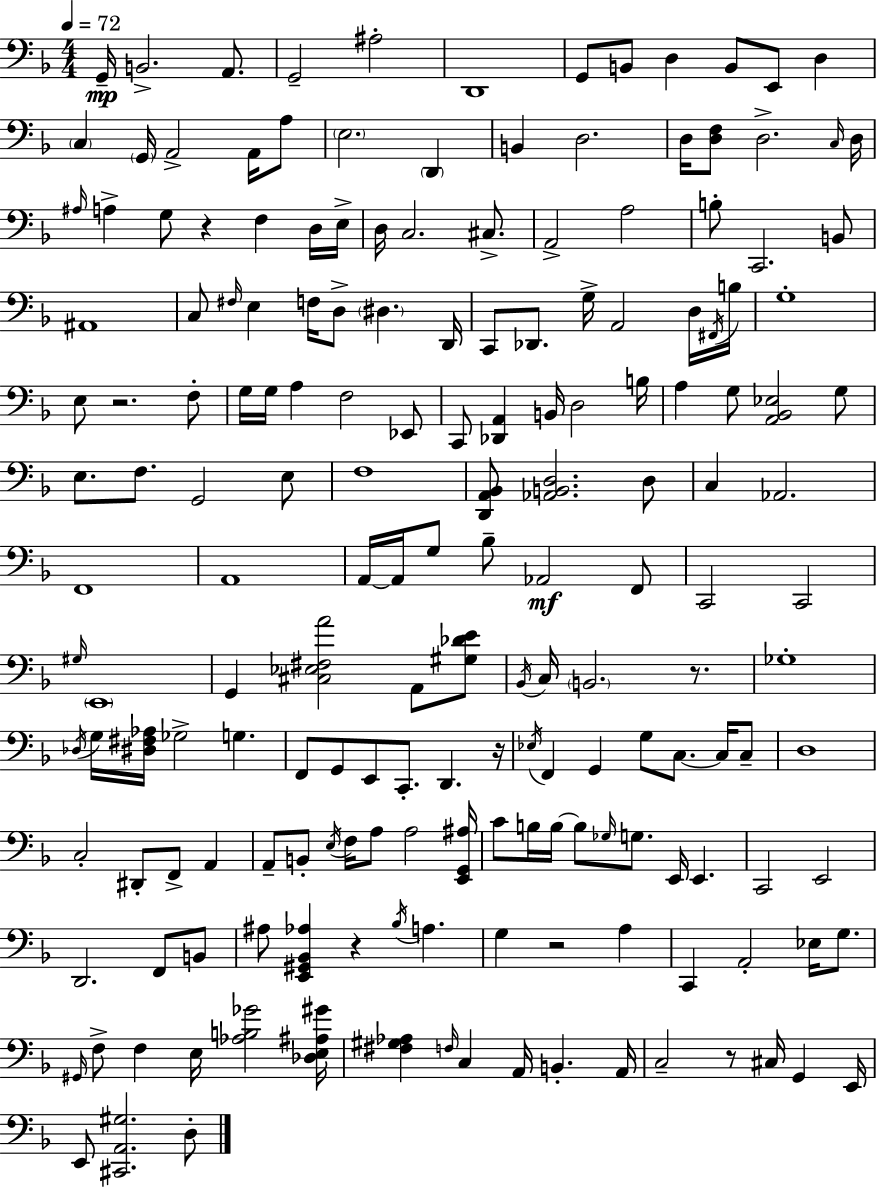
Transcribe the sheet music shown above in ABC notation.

X:1
T:
M:4/4
L:1/8
Q:1/4=72
K:Dm clef=bass
!mp!!tenuto!G,,/2 !accent!=B,,6 A,,3/2 | !tenuto!G,,4 .^A,4 | D,,8 | G,, =B,, D,2 =B,, E,, D,2 |
C,2 G,,/2 !accent!A,,4 A,,/2 A, | E,6 D,,2 | =B,,2 D,6 | D,/2 [D,F,] !accent!D,6 {C,/2} D,/2 |
{^A,/2} !accent!=A,2 G, z2 F,2 D,/2 !accent!E,/2 | D,/2 C,6 !accent!^C,3/2 | !accent!A,,4 A,4 | .=B, C,,6 =B,, |
^A,,8 | C, {^F,/2} E,2 =F,/2 !accent!D, ^D,3 =D,,/2 | C,, _D,,3/2 !accent!G,/2 A,,4 =D,/2 {/^F,,/2} =B,/2 | .G,8 |
E, z6 .F, | G,/2 G,/2 A,2 F,4 _E,, | C,, [_D,,A,,]2 =B,,/2 =D,4 =B,/2 | A,2 G, [A,,B,,_E,]4 G, |
E,3/2 F,3/2 G,,4 E, | F,8 | [D,,A,,B,,] [_A,,=B,,D,]6 D, | C,2 _A,,6 |
F,,8 | A,,8 | A,,/2- A,,/2 G, !tenuto!B, !mf!_A,,4 F,, | C,,4 C,,4 |
{^G,/2} E,,8 | G,,2 [^C,_E,^F,A]4 A,, [^G,_D=E] | {/B,,/2} C,/2 =B,,6 z3/2 | ._G,8 |
{/_D,/2} G,/2 [^D,^F,_A,]/2 !accent!_G,4 =G,3 | F,, G,, E,, .C,,3/2 D,,3 z/2 | {/_E,/2} F,,2 G,,2 G, C,3/2- C,/2 !tenuto!C, | D,8 |
.C,4 .^D,, !accent!F,, A,,2 | !tenuto!A,, .=B,, {/E,/2} F,/2 A, A,4 [E,,G,,^A,]/2 | C =B,/2 =B,/2- =B, {_G,/2} =G,3/2 E,,/2 E,,3 | C,,4 E,,4 |
D,,6 F,, =B,, | ^A, [E,,^G,,B,,_A,]2 z2 {/B,/2} =A,3 | G,2 z4 A,2 | C,,2 .A,,4 _E,/2 G,3/2 |
{^G,,/2} !accent!F, F,2 E,/2 [_A,=B,_G]4 [_D,E,^A,^G]/2 | [^F,^G,_A,]2 {=F,/2} C,2 =A,,/2 .=B,,3 =A,,/2 | !tenuto!C,4 z ^C,/2 G,,2 E,,/2 | E,, [^C,,A,,^G,]6 .D, |]